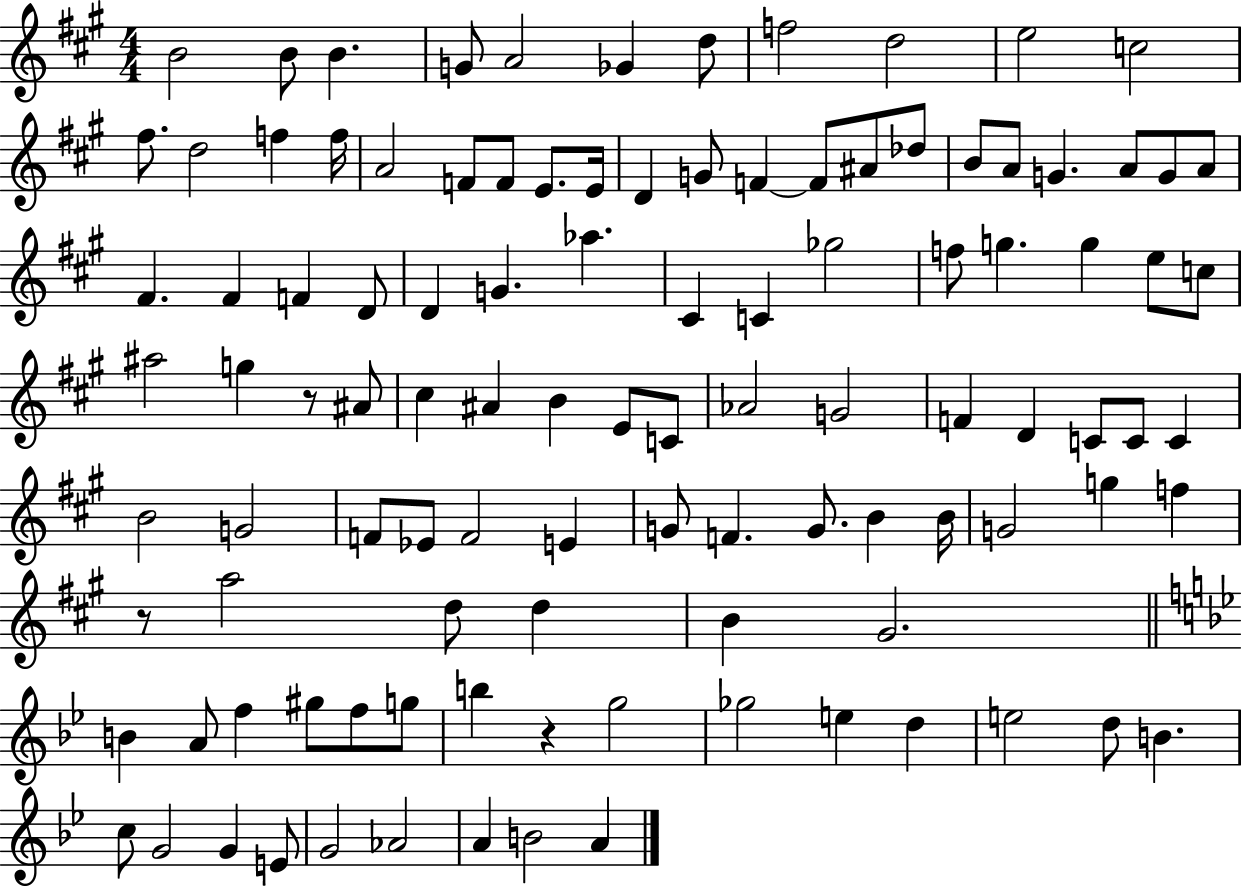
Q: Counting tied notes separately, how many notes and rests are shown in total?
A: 107